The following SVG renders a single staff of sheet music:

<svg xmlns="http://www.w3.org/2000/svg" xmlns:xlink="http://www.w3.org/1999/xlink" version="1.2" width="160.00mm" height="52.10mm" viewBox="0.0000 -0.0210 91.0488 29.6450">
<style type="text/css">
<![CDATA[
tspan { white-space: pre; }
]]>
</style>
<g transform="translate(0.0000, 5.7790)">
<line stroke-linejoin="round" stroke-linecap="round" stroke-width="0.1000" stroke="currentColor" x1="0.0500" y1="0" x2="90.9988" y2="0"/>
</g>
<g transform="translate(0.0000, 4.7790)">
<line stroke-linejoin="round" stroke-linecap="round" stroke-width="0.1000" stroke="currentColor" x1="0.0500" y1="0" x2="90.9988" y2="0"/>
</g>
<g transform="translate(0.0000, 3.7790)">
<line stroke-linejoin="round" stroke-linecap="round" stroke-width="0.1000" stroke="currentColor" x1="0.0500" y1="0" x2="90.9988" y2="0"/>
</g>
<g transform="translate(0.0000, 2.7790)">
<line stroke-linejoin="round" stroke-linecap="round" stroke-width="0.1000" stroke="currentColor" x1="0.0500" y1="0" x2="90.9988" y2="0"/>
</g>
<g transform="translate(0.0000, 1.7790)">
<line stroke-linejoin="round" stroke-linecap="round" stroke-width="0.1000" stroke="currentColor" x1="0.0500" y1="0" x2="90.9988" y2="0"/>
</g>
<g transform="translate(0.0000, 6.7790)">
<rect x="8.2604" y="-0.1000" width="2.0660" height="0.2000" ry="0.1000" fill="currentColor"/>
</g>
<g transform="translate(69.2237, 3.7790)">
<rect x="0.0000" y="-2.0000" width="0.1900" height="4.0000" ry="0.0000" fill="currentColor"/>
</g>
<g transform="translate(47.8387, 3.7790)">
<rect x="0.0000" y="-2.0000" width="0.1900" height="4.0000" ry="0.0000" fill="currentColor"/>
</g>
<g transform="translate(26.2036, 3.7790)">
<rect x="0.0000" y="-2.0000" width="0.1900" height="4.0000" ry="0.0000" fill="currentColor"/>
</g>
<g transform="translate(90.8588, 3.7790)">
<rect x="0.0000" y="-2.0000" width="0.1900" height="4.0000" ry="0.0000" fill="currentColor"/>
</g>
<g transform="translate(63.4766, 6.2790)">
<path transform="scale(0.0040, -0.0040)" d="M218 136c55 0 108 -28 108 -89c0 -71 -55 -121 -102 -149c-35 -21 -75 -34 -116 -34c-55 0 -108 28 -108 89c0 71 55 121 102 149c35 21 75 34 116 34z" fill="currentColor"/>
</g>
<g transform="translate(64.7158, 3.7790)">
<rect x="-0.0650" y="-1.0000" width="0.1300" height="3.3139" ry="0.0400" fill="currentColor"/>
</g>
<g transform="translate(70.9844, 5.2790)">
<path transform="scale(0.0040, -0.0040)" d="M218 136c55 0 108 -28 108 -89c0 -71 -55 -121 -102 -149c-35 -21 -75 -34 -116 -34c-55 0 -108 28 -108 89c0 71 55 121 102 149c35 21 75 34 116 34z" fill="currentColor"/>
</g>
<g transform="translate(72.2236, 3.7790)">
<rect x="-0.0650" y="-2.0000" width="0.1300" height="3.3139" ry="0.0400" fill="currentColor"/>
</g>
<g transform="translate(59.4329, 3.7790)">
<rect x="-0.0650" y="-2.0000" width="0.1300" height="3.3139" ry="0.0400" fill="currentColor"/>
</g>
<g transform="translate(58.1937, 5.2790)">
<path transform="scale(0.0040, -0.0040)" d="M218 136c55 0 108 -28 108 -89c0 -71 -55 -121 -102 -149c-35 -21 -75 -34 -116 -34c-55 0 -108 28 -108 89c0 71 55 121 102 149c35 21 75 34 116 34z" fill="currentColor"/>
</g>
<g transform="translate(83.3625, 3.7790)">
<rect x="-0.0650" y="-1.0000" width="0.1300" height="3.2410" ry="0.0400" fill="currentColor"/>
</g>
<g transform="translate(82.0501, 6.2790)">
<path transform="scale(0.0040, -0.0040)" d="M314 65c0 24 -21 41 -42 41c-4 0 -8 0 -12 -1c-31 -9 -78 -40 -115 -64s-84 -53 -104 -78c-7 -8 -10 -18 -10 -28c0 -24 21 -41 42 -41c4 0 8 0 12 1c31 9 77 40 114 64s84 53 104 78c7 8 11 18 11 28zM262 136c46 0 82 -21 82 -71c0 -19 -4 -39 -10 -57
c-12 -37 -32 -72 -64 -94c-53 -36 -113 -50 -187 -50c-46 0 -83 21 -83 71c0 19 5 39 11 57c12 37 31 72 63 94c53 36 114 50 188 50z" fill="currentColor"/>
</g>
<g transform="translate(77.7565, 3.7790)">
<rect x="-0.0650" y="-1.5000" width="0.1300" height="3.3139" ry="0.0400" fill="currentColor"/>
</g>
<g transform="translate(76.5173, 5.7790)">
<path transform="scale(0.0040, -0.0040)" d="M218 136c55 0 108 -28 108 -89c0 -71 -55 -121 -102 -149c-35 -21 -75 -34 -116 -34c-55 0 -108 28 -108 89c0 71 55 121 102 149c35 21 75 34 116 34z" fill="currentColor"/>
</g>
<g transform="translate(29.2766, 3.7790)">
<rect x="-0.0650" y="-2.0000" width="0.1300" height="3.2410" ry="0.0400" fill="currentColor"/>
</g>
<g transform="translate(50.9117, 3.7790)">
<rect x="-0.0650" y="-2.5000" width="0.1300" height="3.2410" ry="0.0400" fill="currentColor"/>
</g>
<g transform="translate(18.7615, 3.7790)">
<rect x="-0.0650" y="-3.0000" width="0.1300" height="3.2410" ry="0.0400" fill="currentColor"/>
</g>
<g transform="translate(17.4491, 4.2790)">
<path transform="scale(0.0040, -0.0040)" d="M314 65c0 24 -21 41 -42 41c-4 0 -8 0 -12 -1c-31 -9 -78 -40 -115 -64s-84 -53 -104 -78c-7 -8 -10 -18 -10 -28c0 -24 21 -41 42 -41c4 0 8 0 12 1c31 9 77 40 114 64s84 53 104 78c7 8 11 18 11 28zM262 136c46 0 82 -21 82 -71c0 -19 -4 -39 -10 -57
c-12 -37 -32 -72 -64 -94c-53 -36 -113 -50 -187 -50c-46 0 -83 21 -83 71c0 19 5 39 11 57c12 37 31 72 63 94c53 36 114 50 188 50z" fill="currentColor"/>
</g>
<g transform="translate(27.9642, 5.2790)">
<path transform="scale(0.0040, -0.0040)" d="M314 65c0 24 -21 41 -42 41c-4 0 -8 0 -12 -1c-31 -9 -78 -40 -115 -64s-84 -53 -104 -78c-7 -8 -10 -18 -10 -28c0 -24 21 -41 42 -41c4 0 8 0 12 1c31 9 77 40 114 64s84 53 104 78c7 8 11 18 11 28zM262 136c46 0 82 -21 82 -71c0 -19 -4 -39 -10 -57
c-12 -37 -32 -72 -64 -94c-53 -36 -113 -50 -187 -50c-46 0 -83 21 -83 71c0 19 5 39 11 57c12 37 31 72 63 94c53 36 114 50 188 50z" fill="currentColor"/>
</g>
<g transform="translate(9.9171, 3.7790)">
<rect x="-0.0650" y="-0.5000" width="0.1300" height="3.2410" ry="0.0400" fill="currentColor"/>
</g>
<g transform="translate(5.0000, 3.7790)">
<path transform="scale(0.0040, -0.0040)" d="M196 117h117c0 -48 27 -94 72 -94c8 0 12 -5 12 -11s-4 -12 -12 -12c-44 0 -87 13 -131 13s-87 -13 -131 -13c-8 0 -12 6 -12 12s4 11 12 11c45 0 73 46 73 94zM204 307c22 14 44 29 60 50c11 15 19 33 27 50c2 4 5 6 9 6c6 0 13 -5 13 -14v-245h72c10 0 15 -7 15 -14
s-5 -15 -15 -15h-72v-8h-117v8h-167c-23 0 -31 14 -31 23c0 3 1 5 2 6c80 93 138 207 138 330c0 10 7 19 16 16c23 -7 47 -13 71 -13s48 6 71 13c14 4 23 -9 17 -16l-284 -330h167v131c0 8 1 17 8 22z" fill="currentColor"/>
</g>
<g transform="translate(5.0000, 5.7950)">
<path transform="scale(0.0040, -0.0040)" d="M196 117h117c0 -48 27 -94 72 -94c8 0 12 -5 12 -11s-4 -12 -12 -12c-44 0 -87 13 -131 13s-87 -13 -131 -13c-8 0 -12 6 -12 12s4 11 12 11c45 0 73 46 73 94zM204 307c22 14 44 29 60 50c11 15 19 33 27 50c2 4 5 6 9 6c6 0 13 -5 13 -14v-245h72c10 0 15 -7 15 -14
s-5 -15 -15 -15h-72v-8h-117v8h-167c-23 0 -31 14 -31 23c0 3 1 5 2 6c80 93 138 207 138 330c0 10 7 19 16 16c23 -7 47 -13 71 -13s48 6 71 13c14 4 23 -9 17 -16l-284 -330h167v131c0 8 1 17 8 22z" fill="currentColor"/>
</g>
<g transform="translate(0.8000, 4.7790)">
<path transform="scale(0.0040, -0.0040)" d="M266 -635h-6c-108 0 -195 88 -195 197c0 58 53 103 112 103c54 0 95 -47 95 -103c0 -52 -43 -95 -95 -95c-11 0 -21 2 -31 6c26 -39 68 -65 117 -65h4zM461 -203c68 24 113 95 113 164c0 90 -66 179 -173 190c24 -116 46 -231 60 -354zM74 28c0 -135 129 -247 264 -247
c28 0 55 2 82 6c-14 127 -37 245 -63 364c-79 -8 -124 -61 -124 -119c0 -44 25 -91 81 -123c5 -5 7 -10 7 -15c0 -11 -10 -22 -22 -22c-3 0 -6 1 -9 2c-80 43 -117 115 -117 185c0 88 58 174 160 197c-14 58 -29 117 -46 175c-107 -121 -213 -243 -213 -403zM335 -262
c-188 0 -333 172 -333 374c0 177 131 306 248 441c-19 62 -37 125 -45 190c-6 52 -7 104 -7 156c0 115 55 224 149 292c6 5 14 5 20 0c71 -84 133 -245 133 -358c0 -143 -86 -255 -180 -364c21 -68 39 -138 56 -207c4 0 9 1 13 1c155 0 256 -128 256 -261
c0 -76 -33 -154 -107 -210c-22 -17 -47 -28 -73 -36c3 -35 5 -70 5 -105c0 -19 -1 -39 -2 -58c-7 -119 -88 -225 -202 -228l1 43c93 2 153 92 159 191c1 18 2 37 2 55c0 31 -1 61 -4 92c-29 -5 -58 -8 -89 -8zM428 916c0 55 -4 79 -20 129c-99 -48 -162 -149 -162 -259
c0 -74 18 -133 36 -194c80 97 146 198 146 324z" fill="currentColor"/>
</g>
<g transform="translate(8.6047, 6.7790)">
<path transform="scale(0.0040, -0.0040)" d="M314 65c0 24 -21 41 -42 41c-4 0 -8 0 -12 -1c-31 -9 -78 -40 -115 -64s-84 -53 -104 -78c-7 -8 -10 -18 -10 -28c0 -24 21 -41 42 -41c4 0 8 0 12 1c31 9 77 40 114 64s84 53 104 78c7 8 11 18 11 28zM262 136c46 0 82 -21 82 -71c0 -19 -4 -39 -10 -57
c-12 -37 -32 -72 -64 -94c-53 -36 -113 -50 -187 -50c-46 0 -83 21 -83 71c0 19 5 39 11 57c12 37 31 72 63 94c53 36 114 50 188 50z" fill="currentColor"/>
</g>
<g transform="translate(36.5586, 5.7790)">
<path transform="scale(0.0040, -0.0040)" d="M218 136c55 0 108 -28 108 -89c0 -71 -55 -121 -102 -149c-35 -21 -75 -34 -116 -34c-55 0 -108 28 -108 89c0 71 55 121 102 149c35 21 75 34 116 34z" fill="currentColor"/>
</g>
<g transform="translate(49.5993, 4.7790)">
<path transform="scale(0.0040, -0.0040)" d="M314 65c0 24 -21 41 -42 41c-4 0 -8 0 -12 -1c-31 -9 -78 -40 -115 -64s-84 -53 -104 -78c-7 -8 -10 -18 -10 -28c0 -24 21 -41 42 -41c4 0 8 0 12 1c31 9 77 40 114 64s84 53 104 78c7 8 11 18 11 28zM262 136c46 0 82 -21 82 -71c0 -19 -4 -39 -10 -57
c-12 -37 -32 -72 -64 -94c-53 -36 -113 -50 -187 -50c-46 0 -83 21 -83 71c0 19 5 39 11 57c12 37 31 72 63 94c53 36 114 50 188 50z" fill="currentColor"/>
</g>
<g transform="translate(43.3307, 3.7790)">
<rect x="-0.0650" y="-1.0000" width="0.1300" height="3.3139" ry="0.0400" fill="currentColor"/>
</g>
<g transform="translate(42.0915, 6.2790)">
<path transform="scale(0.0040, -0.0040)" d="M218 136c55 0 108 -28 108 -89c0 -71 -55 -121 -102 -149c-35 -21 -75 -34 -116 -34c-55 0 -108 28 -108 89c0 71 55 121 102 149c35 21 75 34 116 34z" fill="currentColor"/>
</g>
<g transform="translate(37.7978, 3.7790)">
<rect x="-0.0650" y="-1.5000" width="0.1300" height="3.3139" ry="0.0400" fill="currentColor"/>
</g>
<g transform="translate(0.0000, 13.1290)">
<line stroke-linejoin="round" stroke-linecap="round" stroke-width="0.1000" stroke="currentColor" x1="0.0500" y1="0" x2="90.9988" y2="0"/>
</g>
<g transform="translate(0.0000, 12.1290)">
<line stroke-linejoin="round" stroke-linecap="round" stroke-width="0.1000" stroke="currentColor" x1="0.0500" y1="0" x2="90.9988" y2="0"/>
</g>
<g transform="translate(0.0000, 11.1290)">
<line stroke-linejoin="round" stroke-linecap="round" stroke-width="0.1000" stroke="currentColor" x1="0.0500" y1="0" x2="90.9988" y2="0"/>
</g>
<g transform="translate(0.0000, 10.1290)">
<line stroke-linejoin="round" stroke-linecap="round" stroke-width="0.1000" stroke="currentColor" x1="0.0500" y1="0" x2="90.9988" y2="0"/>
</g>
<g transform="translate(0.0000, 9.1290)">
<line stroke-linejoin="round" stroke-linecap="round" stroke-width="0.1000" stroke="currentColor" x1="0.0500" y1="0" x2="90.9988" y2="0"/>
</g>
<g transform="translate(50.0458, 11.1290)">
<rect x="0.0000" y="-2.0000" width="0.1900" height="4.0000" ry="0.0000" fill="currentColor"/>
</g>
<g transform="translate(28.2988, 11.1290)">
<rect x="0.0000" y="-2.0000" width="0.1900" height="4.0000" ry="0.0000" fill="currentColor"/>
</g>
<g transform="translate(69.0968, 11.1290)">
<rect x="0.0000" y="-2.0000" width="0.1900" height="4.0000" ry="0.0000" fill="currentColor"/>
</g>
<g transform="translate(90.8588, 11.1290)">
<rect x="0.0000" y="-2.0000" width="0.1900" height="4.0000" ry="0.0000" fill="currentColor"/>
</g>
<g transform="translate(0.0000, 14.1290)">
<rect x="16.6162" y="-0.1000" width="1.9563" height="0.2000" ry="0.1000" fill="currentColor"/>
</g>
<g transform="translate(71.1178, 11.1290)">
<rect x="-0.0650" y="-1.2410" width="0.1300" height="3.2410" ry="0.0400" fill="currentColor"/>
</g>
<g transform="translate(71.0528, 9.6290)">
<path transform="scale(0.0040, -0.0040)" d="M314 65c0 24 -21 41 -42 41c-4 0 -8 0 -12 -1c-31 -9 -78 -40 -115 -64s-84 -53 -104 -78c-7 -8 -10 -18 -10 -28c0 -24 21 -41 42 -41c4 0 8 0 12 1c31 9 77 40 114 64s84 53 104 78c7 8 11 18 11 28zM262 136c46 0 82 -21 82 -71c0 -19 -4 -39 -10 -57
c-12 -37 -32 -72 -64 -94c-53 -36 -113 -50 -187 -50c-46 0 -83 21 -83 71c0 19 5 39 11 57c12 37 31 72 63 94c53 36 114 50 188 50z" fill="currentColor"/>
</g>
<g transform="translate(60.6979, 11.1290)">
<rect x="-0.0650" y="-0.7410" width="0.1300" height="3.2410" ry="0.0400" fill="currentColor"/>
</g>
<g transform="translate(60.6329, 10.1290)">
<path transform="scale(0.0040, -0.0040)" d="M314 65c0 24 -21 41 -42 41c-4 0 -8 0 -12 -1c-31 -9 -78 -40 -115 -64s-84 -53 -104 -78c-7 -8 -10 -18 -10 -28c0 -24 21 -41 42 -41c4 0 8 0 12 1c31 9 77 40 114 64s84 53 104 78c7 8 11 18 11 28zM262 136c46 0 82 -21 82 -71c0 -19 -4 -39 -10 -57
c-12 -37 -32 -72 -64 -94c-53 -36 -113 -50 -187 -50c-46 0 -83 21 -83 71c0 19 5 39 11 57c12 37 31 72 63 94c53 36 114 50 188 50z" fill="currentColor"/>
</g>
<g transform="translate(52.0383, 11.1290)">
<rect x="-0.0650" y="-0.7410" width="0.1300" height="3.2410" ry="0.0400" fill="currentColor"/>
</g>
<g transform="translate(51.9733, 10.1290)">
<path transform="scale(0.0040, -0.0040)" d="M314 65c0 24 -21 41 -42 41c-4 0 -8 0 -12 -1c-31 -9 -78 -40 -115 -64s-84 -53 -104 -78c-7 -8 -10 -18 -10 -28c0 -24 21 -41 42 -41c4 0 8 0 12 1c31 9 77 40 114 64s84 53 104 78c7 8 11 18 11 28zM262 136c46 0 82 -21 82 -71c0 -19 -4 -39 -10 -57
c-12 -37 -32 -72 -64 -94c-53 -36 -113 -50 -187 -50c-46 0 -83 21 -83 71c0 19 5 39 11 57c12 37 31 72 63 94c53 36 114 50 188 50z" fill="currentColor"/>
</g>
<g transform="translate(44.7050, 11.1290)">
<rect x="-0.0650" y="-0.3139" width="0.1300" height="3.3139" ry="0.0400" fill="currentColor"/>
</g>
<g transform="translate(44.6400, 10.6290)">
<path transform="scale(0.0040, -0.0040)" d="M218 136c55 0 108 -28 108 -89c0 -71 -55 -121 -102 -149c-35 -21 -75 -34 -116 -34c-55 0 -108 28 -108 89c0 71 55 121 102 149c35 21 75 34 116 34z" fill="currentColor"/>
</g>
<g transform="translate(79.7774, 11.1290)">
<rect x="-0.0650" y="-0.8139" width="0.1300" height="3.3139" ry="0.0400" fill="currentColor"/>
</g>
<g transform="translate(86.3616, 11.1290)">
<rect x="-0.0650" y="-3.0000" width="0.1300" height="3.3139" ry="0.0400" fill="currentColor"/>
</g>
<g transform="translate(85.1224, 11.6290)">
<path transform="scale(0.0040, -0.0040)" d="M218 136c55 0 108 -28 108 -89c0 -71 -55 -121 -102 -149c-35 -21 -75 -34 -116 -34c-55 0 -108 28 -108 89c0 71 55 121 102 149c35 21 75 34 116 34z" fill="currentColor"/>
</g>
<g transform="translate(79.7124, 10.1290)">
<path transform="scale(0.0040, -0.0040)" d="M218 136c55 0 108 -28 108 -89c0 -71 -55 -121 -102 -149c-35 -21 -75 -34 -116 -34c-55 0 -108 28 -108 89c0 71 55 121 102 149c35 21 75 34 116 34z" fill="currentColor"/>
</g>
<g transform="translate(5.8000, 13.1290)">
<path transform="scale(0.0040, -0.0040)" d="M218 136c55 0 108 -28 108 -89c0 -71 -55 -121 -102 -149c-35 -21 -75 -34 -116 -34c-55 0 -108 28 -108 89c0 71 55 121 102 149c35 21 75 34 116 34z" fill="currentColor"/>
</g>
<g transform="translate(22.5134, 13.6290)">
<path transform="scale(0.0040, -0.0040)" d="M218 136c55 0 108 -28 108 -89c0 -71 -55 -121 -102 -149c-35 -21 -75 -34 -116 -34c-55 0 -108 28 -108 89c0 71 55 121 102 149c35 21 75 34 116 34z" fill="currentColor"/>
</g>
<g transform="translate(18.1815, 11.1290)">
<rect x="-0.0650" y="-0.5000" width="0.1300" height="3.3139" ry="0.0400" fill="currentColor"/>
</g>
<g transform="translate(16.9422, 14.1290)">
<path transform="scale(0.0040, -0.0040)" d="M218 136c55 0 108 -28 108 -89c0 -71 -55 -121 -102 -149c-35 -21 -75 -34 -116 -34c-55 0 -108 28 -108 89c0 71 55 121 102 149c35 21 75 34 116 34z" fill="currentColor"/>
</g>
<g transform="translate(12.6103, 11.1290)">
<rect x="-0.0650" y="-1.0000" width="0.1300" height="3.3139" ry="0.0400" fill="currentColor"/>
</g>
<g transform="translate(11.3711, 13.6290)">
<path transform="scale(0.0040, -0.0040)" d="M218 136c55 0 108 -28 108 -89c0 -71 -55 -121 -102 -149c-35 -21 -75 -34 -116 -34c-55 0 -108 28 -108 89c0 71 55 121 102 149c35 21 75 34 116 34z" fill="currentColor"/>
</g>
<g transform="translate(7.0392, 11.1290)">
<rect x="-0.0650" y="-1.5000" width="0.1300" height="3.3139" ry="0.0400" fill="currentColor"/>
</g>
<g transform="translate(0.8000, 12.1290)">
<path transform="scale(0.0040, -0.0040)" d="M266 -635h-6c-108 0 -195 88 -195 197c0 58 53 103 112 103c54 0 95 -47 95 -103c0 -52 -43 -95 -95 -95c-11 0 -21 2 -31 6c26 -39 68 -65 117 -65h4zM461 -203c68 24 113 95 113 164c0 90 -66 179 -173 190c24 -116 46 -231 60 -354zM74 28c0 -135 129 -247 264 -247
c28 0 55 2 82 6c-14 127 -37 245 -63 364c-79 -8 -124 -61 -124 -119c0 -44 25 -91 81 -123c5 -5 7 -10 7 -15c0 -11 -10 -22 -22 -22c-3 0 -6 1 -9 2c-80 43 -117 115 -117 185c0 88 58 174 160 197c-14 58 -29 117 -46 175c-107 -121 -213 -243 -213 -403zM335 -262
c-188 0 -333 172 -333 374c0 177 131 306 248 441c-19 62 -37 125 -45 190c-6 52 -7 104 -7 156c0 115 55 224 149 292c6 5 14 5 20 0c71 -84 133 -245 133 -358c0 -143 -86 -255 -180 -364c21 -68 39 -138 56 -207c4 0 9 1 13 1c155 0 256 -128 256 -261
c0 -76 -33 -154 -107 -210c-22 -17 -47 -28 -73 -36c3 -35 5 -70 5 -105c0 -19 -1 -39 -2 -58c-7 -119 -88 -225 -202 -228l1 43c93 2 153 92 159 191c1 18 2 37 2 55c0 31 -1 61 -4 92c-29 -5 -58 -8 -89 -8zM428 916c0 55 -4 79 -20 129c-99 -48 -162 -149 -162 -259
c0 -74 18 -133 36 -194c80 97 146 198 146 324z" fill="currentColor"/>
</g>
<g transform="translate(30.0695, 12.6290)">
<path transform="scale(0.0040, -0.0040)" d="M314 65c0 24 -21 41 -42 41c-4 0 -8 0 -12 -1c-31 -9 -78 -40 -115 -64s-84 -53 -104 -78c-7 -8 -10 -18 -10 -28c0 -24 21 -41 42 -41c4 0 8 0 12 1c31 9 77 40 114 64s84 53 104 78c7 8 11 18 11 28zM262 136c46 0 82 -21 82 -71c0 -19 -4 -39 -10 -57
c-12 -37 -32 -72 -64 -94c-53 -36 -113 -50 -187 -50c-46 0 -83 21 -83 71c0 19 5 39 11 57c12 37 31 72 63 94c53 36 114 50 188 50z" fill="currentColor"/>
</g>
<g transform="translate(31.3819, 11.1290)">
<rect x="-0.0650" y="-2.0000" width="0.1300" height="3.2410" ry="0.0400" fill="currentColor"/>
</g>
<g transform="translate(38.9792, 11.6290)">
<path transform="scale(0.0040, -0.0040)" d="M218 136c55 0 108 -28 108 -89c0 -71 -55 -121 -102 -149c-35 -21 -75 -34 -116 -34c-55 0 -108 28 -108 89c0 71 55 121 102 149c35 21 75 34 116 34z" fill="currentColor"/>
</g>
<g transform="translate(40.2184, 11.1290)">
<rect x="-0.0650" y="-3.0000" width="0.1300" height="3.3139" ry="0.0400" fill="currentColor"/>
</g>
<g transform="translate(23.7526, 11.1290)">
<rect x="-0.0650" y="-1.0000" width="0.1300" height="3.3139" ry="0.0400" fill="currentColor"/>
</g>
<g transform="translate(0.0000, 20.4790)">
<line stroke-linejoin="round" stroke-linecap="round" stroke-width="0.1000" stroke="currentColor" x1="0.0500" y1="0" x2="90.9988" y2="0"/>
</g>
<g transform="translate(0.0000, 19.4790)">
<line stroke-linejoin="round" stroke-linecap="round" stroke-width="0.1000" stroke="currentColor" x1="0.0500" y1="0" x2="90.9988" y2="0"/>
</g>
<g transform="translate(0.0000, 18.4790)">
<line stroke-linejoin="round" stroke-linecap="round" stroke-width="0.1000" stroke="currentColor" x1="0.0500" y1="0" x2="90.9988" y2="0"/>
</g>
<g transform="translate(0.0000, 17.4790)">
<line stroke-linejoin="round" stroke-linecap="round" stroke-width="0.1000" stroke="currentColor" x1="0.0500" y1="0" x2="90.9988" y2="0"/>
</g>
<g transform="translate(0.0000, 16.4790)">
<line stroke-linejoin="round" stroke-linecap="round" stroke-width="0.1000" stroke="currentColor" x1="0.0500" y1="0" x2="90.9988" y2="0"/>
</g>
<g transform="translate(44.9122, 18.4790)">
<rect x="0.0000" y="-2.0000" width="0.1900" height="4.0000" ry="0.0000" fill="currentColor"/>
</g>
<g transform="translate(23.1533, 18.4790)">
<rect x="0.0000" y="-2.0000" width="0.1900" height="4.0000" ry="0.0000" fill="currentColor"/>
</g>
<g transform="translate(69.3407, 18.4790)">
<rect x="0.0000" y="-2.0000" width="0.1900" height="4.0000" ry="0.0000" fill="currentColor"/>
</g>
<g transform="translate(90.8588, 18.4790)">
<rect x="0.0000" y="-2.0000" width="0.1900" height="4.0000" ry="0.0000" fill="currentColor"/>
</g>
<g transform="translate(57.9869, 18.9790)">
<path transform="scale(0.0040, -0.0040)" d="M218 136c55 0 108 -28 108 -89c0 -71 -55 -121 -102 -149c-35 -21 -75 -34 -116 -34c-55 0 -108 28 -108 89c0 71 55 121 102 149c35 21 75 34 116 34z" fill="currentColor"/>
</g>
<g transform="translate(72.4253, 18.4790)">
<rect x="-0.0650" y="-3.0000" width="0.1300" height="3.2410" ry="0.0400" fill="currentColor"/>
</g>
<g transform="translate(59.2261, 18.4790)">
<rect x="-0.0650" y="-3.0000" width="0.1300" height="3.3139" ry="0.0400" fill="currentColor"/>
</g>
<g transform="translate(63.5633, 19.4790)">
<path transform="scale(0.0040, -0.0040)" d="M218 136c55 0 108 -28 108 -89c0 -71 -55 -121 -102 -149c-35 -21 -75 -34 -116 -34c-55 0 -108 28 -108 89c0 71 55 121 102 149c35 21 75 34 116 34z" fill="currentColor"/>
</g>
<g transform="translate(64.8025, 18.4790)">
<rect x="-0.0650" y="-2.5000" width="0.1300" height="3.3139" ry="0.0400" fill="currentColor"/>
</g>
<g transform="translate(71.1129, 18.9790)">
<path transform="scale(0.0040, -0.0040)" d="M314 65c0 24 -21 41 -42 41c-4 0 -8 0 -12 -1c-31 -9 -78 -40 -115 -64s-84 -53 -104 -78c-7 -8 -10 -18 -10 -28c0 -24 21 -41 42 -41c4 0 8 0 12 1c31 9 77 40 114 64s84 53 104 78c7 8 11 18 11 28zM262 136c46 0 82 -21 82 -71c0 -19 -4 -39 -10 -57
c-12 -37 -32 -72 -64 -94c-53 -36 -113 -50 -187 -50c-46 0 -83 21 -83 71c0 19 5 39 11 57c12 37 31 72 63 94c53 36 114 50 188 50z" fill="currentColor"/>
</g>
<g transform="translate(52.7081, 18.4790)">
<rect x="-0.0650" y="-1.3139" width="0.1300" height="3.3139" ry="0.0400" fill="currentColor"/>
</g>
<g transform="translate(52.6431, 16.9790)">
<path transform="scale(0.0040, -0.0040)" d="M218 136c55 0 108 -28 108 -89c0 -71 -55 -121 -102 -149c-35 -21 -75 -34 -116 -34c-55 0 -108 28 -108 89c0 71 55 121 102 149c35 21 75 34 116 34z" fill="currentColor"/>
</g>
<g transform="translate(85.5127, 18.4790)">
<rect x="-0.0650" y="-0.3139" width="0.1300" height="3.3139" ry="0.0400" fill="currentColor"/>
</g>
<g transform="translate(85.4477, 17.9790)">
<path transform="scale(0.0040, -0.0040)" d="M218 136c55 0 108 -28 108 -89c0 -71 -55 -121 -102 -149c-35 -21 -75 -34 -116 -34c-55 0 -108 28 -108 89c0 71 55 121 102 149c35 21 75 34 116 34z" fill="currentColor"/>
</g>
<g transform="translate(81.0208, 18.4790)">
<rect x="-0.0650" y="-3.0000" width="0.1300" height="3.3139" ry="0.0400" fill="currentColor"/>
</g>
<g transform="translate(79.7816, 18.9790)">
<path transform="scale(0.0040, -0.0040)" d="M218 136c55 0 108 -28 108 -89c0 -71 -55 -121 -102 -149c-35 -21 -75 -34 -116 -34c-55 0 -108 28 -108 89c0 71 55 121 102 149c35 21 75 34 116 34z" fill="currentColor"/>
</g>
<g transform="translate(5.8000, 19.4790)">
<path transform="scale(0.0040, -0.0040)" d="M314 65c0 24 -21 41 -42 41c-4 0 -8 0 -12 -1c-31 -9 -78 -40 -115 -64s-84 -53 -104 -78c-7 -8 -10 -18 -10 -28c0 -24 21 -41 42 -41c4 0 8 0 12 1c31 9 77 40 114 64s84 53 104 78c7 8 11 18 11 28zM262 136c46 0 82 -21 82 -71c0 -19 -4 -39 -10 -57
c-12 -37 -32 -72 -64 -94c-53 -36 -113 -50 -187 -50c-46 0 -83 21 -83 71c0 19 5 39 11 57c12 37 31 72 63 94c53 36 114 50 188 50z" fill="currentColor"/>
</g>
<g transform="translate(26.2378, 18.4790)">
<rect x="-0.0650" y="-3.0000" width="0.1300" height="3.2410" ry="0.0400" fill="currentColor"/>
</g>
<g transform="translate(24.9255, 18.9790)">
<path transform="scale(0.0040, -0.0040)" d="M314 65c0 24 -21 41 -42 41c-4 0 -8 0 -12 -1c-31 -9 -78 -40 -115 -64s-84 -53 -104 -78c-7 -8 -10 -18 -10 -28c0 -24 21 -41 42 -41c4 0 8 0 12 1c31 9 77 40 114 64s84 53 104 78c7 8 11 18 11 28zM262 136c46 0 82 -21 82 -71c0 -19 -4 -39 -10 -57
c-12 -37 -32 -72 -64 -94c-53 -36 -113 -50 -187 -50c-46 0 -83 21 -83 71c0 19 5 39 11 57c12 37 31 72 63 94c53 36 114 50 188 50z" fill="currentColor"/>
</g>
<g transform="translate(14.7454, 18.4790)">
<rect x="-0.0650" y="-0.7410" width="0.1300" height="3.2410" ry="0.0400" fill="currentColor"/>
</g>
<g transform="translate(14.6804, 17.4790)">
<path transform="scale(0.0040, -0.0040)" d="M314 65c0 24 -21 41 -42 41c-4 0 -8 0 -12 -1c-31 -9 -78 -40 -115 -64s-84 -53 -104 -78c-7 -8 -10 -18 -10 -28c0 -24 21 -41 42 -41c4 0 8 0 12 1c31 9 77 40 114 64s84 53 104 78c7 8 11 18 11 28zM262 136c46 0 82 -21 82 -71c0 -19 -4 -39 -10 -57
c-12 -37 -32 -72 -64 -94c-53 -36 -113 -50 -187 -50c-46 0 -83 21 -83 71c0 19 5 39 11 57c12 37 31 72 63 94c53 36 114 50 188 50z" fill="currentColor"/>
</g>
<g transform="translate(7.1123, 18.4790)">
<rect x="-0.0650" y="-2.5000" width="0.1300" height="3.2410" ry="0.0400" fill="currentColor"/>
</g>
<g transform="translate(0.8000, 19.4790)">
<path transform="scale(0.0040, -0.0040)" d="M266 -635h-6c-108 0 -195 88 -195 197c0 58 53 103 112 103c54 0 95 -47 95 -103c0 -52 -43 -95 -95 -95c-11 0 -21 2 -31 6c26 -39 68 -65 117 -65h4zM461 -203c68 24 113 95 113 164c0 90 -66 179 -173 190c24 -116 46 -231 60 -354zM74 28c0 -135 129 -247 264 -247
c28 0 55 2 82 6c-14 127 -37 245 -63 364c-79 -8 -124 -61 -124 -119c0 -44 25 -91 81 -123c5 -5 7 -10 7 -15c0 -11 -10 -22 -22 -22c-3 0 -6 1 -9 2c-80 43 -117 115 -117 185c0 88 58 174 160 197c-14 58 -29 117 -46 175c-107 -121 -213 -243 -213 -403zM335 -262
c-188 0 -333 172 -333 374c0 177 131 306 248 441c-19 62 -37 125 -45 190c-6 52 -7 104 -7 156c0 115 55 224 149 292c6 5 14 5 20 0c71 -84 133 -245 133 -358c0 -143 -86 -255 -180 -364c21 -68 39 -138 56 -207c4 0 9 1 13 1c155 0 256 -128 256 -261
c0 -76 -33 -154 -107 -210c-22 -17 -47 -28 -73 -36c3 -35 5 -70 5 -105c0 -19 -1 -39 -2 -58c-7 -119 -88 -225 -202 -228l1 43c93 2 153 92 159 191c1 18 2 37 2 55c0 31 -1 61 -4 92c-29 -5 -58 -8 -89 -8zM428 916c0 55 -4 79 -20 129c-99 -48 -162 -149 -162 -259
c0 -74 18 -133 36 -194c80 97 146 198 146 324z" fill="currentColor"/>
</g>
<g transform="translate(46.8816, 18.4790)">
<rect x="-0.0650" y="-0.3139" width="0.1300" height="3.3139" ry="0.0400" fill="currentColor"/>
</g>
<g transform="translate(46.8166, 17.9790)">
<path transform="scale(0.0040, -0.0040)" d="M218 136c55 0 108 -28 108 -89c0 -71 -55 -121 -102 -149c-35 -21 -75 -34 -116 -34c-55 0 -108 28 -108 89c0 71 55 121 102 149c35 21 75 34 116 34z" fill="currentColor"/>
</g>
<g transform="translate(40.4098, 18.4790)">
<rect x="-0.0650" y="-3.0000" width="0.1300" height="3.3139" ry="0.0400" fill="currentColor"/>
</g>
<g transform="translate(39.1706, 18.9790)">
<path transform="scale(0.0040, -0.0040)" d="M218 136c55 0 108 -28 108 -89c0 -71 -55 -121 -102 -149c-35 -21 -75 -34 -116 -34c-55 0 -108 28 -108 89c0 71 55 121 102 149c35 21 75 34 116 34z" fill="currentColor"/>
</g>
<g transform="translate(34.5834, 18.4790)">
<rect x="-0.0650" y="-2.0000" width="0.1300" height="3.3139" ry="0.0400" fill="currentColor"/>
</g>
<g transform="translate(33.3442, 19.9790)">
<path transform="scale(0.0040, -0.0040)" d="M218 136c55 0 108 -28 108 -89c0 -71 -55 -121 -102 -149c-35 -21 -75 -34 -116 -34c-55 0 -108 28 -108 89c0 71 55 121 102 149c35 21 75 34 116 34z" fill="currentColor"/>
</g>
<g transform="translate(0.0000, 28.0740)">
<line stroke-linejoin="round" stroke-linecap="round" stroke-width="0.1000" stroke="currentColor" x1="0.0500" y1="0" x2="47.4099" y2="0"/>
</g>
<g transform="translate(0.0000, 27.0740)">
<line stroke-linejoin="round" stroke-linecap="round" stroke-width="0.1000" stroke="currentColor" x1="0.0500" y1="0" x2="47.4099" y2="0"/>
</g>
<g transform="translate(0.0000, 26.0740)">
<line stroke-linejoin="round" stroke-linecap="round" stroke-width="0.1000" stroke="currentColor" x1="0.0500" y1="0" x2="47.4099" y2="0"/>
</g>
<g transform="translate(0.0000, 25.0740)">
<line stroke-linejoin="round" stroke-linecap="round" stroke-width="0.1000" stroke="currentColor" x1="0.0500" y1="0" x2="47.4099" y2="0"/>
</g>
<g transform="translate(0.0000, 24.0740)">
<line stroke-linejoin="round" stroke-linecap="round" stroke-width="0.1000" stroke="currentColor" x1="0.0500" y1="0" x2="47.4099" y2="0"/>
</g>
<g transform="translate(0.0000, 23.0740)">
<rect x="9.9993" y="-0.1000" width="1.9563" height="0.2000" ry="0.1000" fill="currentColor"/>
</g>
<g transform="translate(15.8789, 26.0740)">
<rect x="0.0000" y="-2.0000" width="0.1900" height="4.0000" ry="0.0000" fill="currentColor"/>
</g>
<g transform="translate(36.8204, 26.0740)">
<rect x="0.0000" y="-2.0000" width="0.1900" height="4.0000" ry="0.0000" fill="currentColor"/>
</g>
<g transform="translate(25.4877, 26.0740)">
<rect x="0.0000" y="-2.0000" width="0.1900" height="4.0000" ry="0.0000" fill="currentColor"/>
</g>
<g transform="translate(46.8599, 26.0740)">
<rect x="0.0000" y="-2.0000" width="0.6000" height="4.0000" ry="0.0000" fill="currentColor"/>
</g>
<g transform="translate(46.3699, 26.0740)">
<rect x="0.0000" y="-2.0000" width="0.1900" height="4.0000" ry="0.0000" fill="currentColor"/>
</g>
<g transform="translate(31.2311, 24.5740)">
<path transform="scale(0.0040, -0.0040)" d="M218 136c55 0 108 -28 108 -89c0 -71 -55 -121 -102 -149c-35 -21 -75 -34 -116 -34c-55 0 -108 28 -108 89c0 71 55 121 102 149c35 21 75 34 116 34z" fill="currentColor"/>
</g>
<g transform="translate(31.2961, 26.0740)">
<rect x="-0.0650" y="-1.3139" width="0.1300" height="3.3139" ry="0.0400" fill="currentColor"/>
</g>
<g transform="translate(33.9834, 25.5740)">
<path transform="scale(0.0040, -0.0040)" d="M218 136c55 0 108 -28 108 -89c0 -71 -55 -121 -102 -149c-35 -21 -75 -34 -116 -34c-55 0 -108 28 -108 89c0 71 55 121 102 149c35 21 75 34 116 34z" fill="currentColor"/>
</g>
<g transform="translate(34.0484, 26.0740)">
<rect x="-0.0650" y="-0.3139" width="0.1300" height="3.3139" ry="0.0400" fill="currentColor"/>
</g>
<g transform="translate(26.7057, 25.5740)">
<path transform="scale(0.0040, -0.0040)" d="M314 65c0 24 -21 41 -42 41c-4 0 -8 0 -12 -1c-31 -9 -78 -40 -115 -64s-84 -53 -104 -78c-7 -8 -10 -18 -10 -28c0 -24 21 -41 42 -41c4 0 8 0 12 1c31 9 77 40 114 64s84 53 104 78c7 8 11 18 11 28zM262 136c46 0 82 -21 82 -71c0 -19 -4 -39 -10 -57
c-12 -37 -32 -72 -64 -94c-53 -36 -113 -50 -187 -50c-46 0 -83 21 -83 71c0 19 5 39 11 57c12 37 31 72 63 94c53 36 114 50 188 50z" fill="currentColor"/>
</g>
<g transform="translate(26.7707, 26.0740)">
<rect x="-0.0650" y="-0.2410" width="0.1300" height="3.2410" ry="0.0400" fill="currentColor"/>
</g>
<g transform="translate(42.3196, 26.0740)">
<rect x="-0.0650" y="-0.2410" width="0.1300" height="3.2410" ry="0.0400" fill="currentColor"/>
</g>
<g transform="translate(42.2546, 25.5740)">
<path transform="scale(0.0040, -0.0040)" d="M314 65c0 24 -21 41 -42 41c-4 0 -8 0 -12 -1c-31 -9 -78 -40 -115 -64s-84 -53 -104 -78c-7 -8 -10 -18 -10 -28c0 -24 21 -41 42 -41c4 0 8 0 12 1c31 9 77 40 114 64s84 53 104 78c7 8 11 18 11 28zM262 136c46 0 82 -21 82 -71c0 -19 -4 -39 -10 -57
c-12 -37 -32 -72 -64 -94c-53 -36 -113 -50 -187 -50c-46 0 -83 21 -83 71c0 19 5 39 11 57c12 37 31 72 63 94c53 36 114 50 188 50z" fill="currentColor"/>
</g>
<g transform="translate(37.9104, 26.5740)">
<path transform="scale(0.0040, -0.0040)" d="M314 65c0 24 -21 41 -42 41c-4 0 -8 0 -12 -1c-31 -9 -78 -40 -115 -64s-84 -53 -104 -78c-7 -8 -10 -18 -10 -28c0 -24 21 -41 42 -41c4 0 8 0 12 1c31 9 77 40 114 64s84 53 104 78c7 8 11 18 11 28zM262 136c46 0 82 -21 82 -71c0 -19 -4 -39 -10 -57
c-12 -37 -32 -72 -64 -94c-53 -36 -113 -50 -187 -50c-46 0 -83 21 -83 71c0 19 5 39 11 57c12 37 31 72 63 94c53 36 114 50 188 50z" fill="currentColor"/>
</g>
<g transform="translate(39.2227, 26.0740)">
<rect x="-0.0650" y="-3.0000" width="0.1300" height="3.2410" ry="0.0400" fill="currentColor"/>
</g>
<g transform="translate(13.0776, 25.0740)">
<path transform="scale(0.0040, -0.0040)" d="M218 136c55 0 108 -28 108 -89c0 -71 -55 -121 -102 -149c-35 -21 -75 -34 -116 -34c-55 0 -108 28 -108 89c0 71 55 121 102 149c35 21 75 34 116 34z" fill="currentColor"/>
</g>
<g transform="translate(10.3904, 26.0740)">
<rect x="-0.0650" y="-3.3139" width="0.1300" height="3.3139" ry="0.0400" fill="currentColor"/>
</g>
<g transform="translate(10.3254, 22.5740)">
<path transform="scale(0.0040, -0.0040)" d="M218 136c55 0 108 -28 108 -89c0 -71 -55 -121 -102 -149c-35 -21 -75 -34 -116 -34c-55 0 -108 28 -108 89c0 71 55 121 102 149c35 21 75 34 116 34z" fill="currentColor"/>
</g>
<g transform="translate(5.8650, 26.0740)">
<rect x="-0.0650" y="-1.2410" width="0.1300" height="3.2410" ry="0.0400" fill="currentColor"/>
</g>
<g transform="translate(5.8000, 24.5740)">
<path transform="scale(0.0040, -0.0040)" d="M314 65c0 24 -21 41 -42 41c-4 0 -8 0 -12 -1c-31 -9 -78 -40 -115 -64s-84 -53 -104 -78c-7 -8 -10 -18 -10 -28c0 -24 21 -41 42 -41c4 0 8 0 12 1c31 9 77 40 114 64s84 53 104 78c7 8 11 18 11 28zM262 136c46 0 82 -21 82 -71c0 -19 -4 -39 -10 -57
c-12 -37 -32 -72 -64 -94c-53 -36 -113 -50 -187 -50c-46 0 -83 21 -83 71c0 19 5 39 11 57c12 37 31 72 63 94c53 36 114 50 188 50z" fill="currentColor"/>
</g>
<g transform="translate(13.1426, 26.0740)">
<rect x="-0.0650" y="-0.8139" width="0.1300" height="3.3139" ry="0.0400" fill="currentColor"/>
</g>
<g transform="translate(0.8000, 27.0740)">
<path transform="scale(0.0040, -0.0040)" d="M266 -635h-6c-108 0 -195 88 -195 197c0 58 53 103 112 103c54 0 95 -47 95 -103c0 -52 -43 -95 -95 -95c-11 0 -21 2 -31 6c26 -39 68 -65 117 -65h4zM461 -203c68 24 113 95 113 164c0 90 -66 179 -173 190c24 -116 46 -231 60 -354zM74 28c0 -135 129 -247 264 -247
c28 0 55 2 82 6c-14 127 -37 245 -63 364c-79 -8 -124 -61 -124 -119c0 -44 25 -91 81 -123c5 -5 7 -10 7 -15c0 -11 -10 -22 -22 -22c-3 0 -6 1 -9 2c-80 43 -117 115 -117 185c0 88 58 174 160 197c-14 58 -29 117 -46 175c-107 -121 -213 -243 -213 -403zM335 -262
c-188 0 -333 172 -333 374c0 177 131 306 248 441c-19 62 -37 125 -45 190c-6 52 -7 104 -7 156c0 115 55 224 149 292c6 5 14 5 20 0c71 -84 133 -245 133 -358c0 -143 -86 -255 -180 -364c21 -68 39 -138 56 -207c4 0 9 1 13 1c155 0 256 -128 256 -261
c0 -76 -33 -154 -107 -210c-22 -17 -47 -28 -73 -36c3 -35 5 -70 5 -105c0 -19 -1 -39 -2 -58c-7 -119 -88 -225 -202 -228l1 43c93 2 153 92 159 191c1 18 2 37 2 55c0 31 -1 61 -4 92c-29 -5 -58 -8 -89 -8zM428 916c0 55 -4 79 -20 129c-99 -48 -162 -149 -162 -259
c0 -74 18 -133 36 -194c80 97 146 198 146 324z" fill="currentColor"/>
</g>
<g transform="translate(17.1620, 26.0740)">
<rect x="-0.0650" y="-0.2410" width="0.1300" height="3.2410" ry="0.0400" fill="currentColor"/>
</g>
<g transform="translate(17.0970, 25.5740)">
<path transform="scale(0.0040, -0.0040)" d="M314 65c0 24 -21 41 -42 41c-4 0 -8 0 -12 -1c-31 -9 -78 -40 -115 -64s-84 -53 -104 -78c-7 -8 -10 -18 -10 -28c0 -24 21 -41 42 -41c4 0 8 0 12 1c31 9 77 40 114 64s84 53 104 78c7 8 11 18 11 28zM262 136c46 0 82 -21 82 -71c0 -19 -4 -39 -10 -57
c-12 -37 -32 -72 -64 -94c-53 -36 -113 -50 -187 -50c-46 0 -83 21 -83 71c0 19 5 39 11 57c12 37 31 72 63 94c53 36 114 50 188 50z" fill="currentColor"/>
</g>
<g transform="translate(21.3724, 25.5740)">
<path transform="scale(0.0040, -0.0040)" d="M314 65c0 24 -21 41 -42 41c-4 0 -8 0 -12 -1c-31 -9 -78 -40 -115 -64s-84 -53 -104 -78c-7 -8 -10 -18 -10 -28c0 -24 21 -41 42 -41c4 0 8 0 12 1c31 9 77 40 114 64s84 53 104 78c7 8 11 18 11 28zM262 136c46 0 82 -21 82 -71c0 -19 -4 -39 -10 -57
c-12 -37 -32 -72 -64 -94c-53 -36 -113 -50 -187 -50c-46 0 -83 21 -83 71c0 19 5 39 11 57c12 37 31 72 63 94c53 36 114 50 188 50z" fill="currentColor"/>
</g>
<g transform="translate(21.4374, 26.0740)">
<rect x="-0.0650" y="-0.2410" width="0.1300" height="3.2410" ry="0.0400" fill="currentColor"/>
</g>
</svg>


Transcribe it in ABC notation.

X:1
T:
M:4/4
L:1/8
K:C
C4 A4 | F4 E2 D2 | G4 F2 D2 | F2 E2 D4 |
E2 D2 C2 D2 | F4 A2 c2 | d4 d4 | e4 d2 A2 |
G4 d4 | A4 F2 A2 | c2 e2 A2 G2 | A4 A2 c2 |
e4 b2 d2 | c4 c4 | c4 e2 c2 | A4 c4 |]